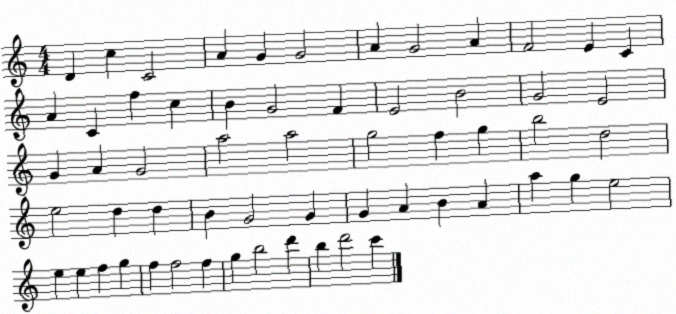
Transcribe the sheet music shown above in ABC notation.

X:1
T:
M:4/4
L:1/8
K:C
D2 c2 C4 | A2 G2 G4 | A2 G4 A2 | F4 E2 C2 |
A2 C2 f2 c2 | B2 G4 F2 | E4 B4 | G4 E4 |
G2 A2 G4 | a4 a4 | g4 f2 g2 | b4 d4 |
e4 d2 d2 | B2 G4 G2 | G2 A2 B2 A2 | a2 g2 e4 |
e2 e2 f2 g2 | f2 f4 f2 | g2 b4 d'2 | b2 d'4 c'2 |]